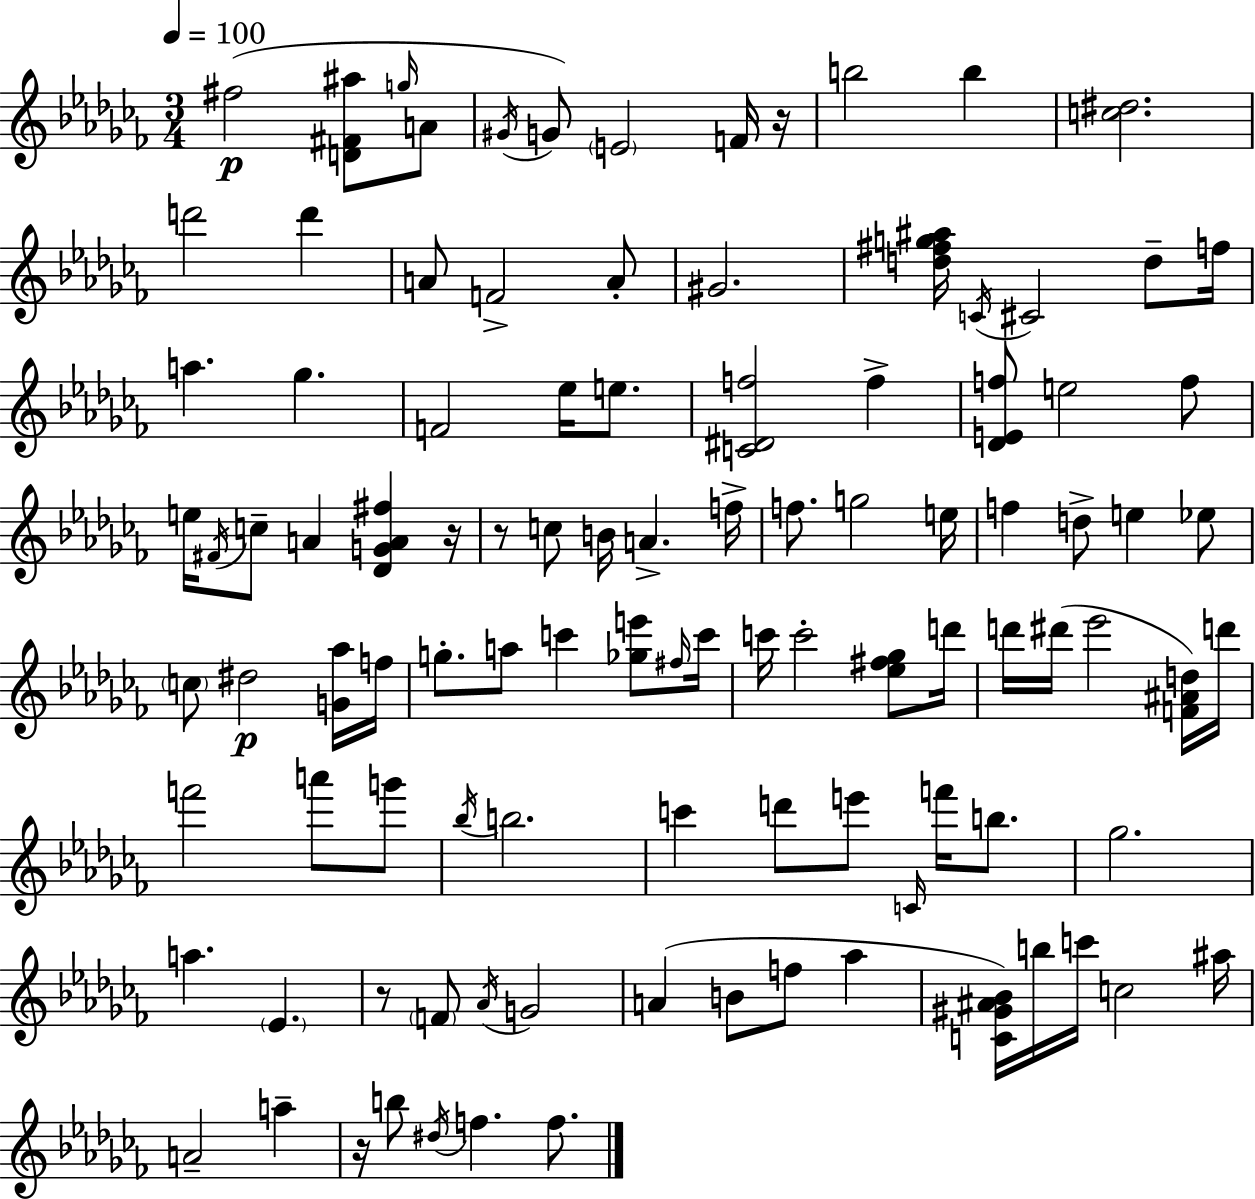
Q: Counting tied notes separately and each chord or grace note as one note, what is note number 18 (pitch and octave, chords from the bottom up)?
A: [D5,F#5,G5,A#5]